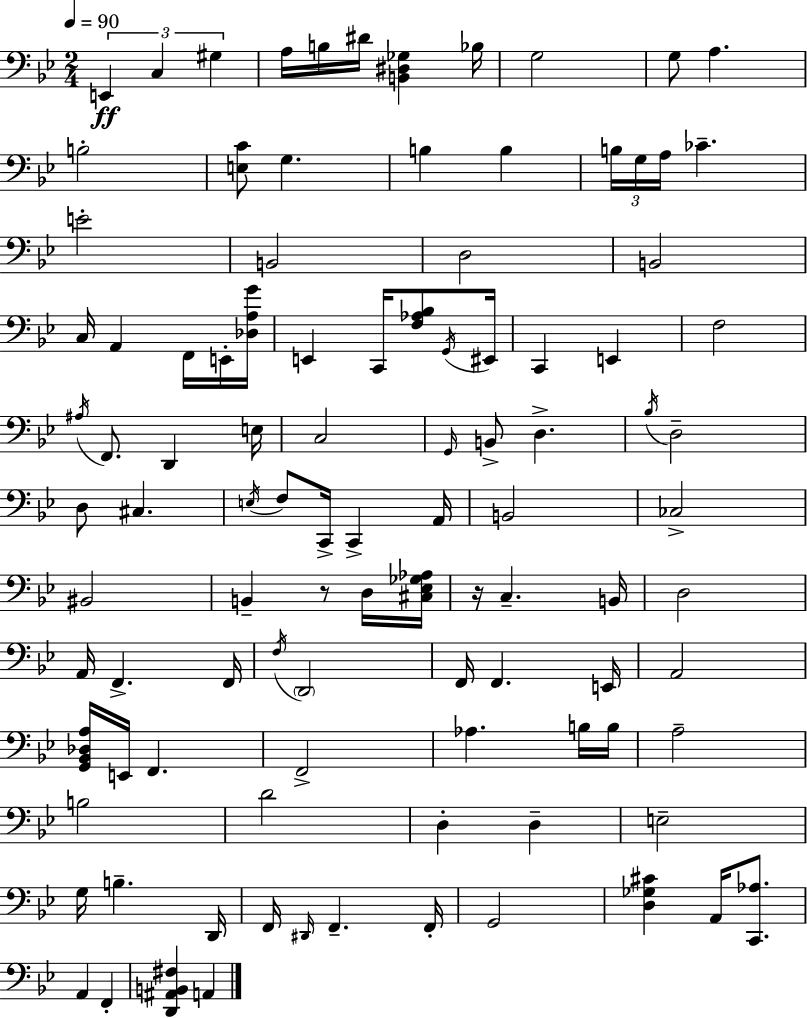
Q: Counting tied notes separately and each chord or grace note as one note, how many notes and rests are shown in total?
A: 102